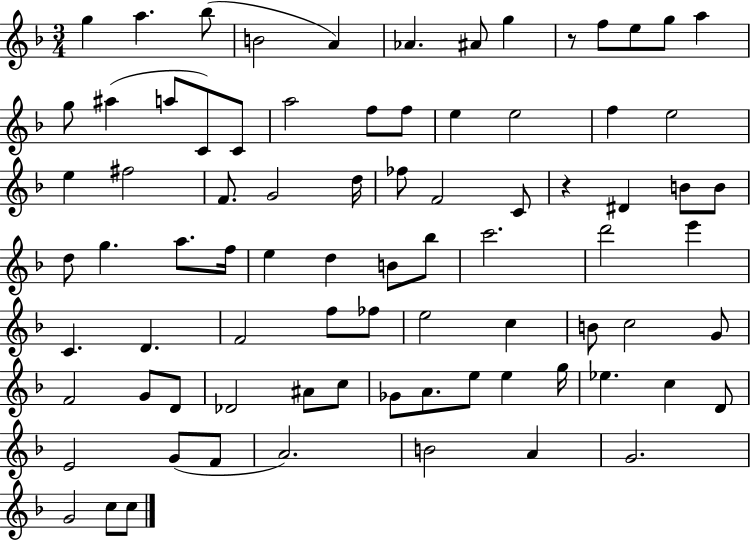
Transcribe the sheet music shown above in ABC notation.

X:1
T:
M:3/4
L:1/8
K:F
g2 a3 (b | =B4 A2) | _A3 ^A g2 | z f e g a2 |
g (^a2 =a C) C | a4 f f | e2 e4 | f2 e4 |
e2 ^f4 | F3/2 G4 d/2 | _f =F4 C | z2 ^D2 =B =B |
d g3 a3/2 f/2 | e2 d2 =B _b | c'6 | d'4 e'2 |
C3 D3 | F4 f _f | e4 c2 | =B c4 G |
F4 G D | _D4 ^A c | _G A3/2 e e2 =g/2 | _e3 c2 D |
E4 (G F | A6) | =B4 A2 | G6 |
G4 c c |]